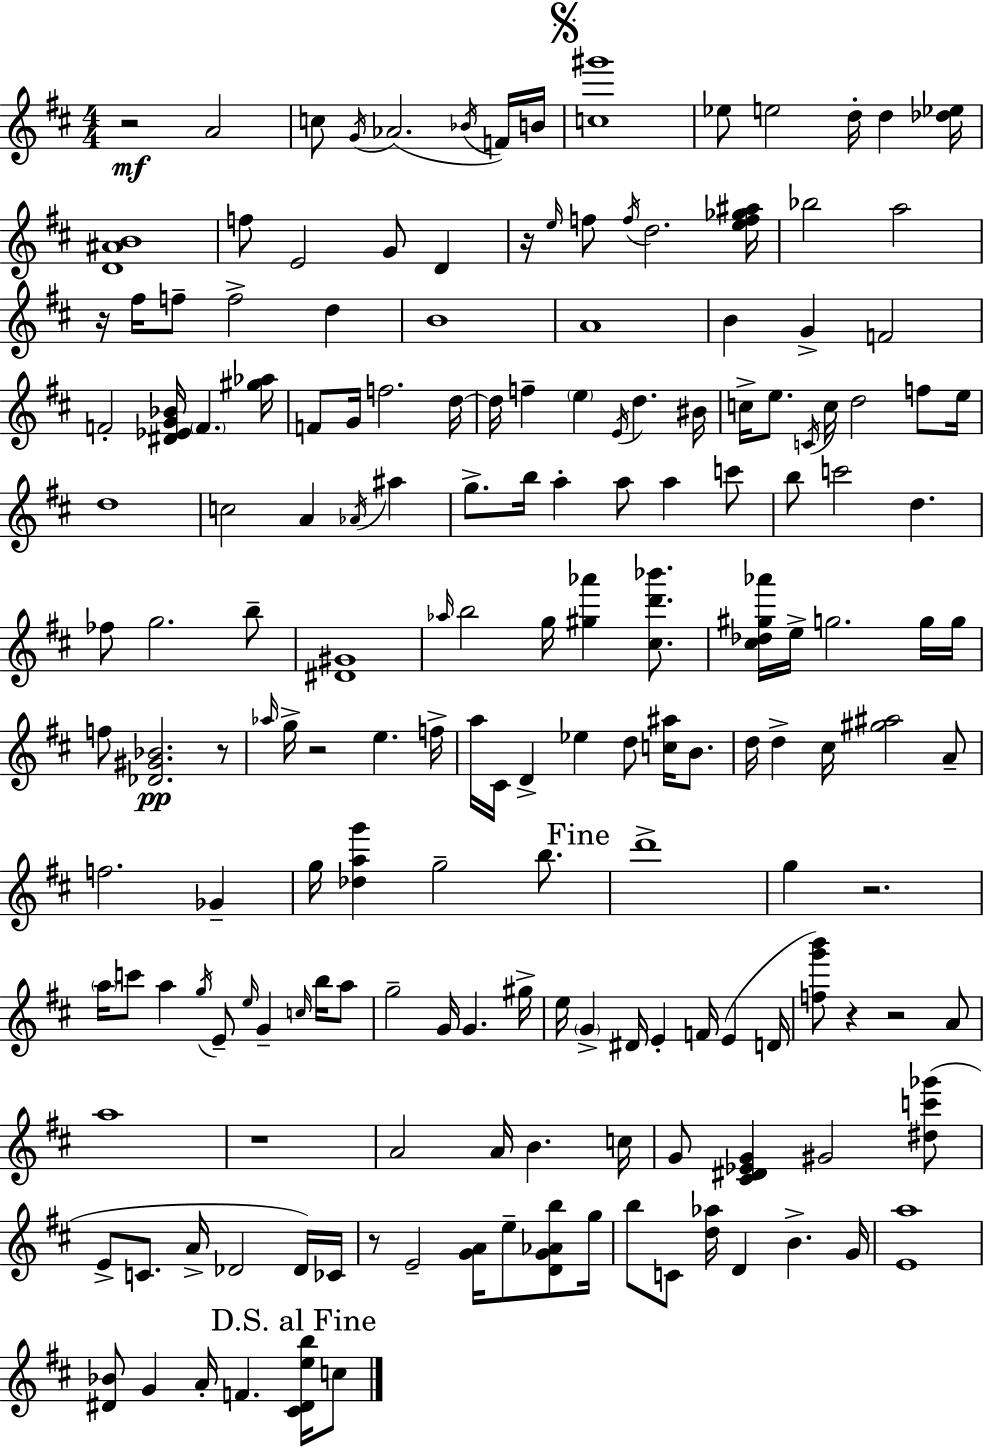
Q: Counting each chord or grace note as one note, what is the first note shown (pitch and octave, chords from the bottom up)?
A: A4